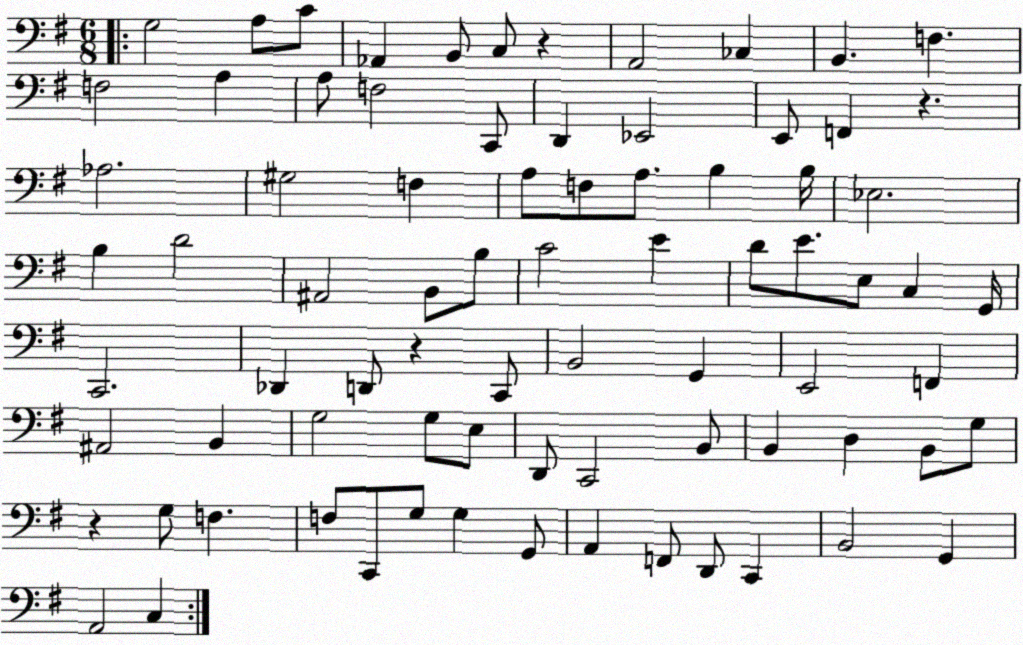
X:1
T:
M:6/8
L:1/8
K:G clef=bass
|: G,4 A, C | _A,,2 B,, C, z2 | A,,4 _C,2 | B,,3 =F,3 |
=F,4 A,2 | A, =F,4 C,, | D,,2 _E,,4 | E,, =F,,2 z3 |
_A,6 | ^G,4 =F,2 | A, =F, A,3/2 B,2 B,/2 | _E,6 |
B,2 D4 | ^A,,4 B,, B, | C4 E2 | D E3/2 E, C,2 G,,/2 |
C,,6 | _D,,2 =D,, z2 C,, | B,,4 G,,2 | E,,4 =F,,2 |
^A,,4 B,,2 | G,4 G, E, | D,, C,,4 B,, | B,,2 D,2 B,, G, |
z2 G, =F,3 | =F, C,, G, G,2 G,, | A,,2 =F,, D,, C,,2 | B,,4 G,,2 |
A,,4 C,2 :|